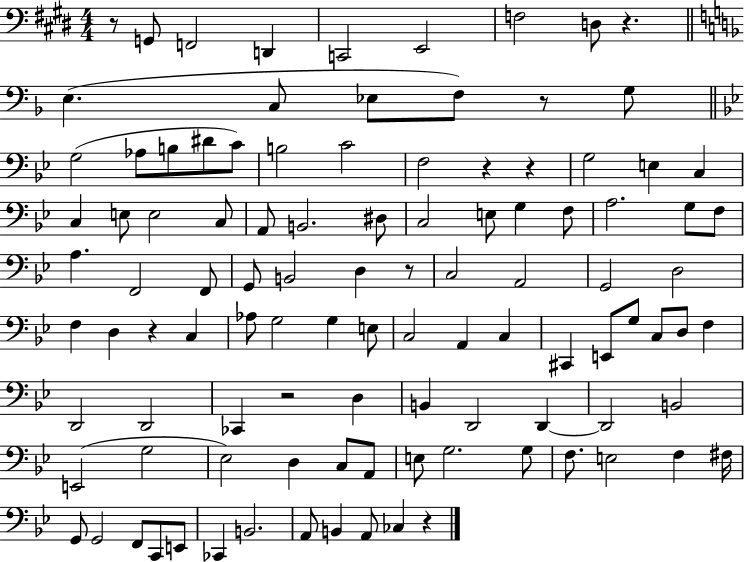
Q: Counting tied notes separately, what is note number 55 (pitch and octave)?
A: C3